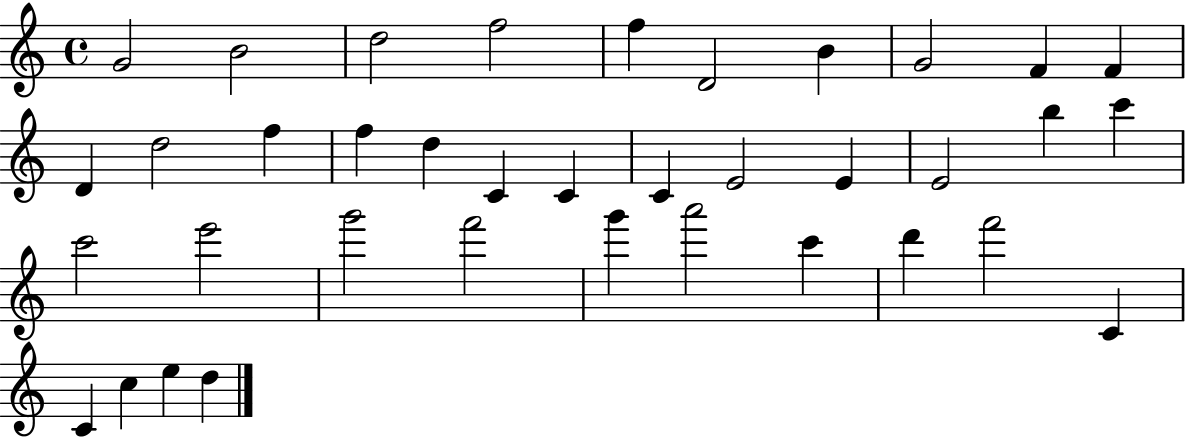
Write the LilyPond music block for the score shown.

{
  \clef treble
  \time 4/4
  \defaultTimeSignature
  \key c \major
  g'2 b'2 | d''2 f''2 | f''4 d'2 b'4 | g'2 f'4 f'4 | \break d'4 d''2 f''4 | f''4 d''4 c'4 c'4 | c'4 e'2 e'4 | e'2 b''4 c'''4 | \break c'''2 e'''2 | g'''2 f'''2 | g'''4 a'''2 c'''4 | d'''4 f'''2 c'4 | \break c'4 c''4 e''4 d''4 | \bar "|."
}